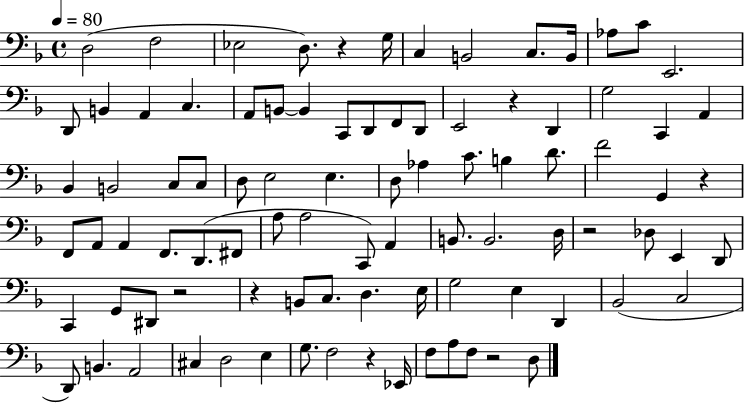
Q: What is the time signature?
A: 4/4